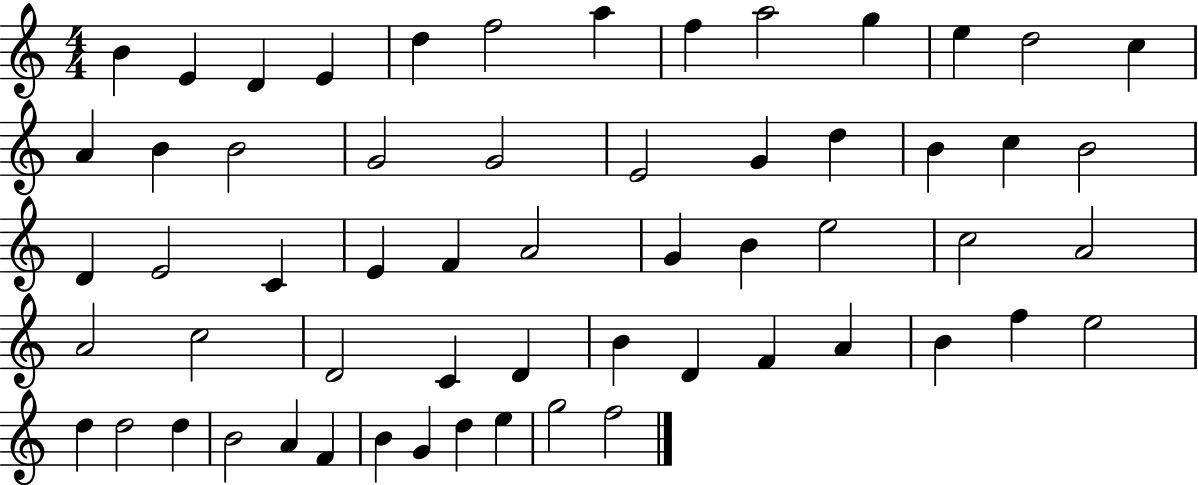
B4/q E4/q D4/q E4/q D5/q F5/h A5/q F5/q A5/h G5/q E5/q D5/h C5/q A4/q B4/q B4/h G4/h G4/h E4/h G4/q D5/q B4/q C5/q B4/h D4/q E4/h C4/q E4/q F4/q A4/h G4/q B4/q E5/h C5/h A4/h A4/h C5/h D4/h C4/q D4/q B4/q D4/q F4/q A4/q B4/q F5/q E5/h D5/q D5/h D5/q B4/h A4/q F4/q B4/q G4/q D5/q E5/q G5/h F5/h